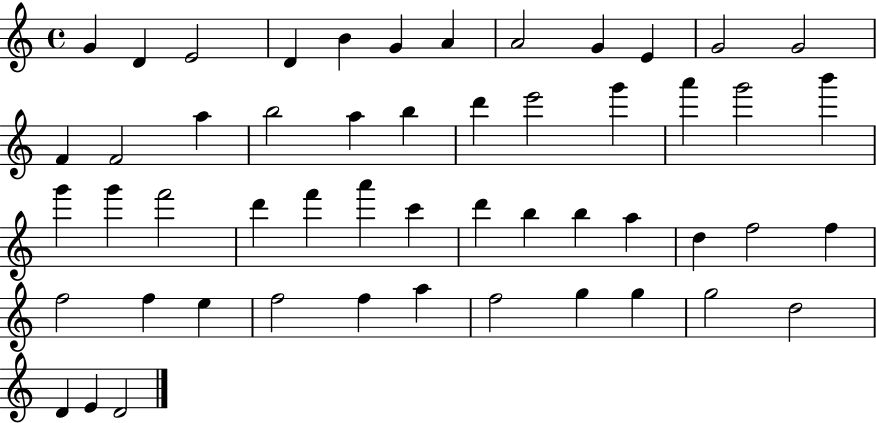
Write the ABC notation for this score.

X:1
T:
M:C
L:1/8
K:C
G2 D2 E4 | D2 B2 G2 A2 | A4 G2 E2 | G4 G4 |
F2 F4 a2 | b4 a2 b2 | d'2 e'4 g'2 | a'2 g'4 b'2 |
g'2 g'2 f'4 | d'2 f'2 a'2 c'2 | d'2 b2 b2 a2 | d2 f4 f2 |
f4 f2 e2 | f4 f2 a2 | f4 g2 g2 | g4 d4 |
D2 E2 D4 |]